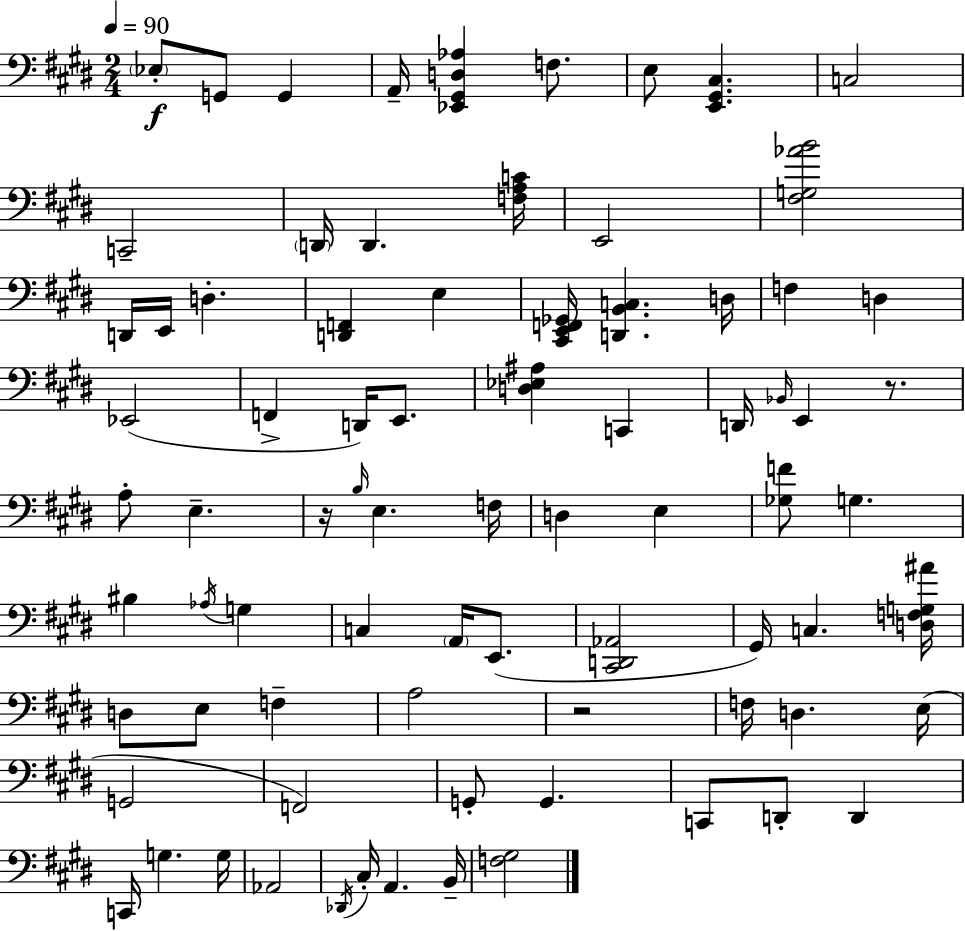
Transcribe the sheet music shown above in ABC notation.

X:1
T:
M:2/4
L:1/8
Q:1/4=90
K:E clef=bass
!f!._E, =G,, =G,,2 | !tenuto!A,,/2 [_E,,G,,=D,_A,]2 =F,3/2 | E, [E,,G,,C,]3 | =C,4 |
!tenuto!=C,,4 | =D,,/2 =D,,3 [=F,A,=C]/2 | E,,4 | [F,=G,_AB]4 |
=D,,/2 E,,/2 .=D,3 | [=D,,=F,,]2 E,2 | [C,,E,,=F,,_G,,]/2 [=D,,B,,=C,]3 =D,/2 | =F,2 =D,2 |
(_E,,4 | !accent!=F,,2 =D,,/2) E,,3/2 | [=D,_E,^A,]2 =C,,2 | =D,,/2 {_B,,/2} E,,2 z3/2 |
.A, !tenuto!E,3 | z/2 {B,/2} E,3 =F,/2 | =D,2 E,2 | [_G,=F] =G,3 |
^B,2 {/_A,/2} =G,2 | =C,2 A,,/2 (E,,3/2 | [C,,=D,,_A,,]4 | G,,/2) =C,3 [=D,=F,=G,^A]/2 |
=D, E, !tenuto!=F,2 | A,4 | z4 | =F,/2 =D,3 (E,/2 |
=G,,4 | =F,,4) | .=G,, =G,,3 | =C,, .=D,, =D,,2 |
=C,,/2 =G,3 =G,/2 | _A,,4 | {/_D,,/2} .C,/2 A,,3 !tenuto!B,,/2 | [=F,G,]4 |]